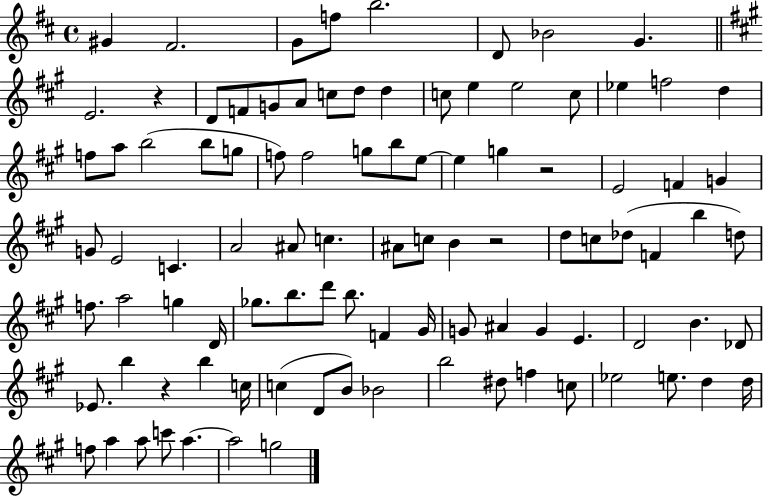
{
  \clef treble
  \time 4/4
  \defaultTimeSignature
  \key d \major
  gis'4 fis'2. | g'8 f''8 b''2. | d'8 bes'2 g'4. | \bar "||" \break \key a \major e'2. r4 | d'8 f'8 g'8 a'8 c''8 d''8 d''4 | c''8 e''4 e''2 c''8 | ees''4 f''2 d''4 | \break f''8 a''8 b''2( b''8 g''8 | f''8) f''2 g''8 b''8 e''8~ | e''4 g''4 r2 | e'2 f'4 g'4 | \break g'8 e'2 c'4. | a'2 ais'8 c''4. | ais'8 c''8 b'4 r2 | d''8 c''8 des''8( f'4 b''4 d''8) | \break f''8. a''2 g''4 d'16 | ges''8. b''8. d'''8 b''8. f'4 gis'16 | g'8 ais'4 g'4 e'4. | d'2 b'4. des'8 | \break ees'8. b''4 r4 b''4 c''16 | c''4( d'8 b'8) bes'2 | b''2 dis''8 f''4 c''8 | ees''2 e''8. d''4 d''16 | \break f''8 a''4 a''8 c'''8 a''4.~ | a''2 g''2 | \bar "|."
}